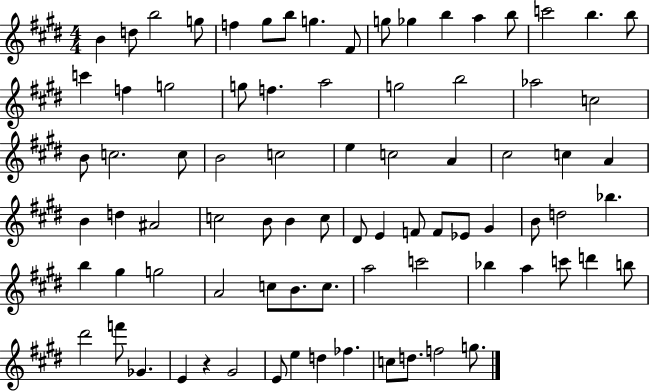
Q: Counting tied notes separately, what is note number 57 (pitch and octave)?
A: G5